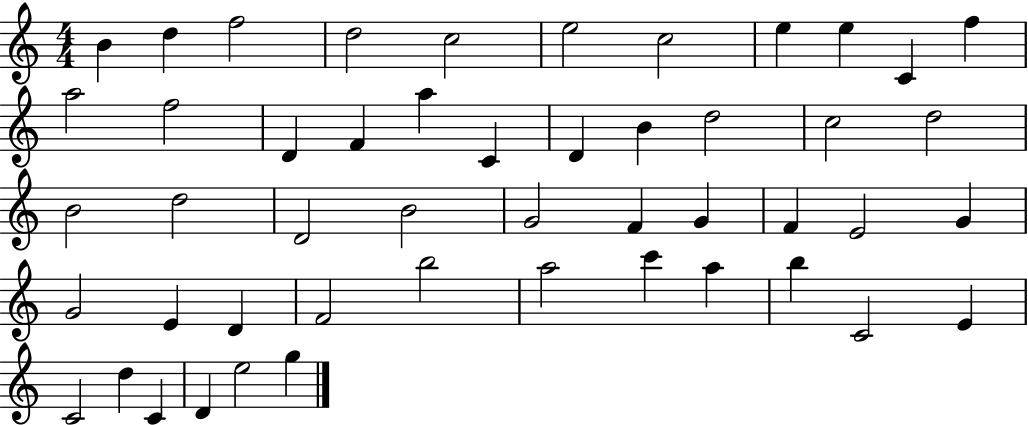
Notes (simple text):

B4/q D5/q F5/h D5/h C5/h E5/h C5/h E5/q E5/q C4/q F5/q A5/h F5/h D4/q F4/q A5/q C4/q D4/q B4/q D5/h C5/h D5/h B4/h D5/h D4/h B4/h G4/h F4/q G4/q F4/q E4/h G4/q G4/h E4/q D4/q F4/h B5/h A5/h C6/q A5/q B5/q C4/h E4/q C4/h D5/q C4/q D4/q E5/h G5/q